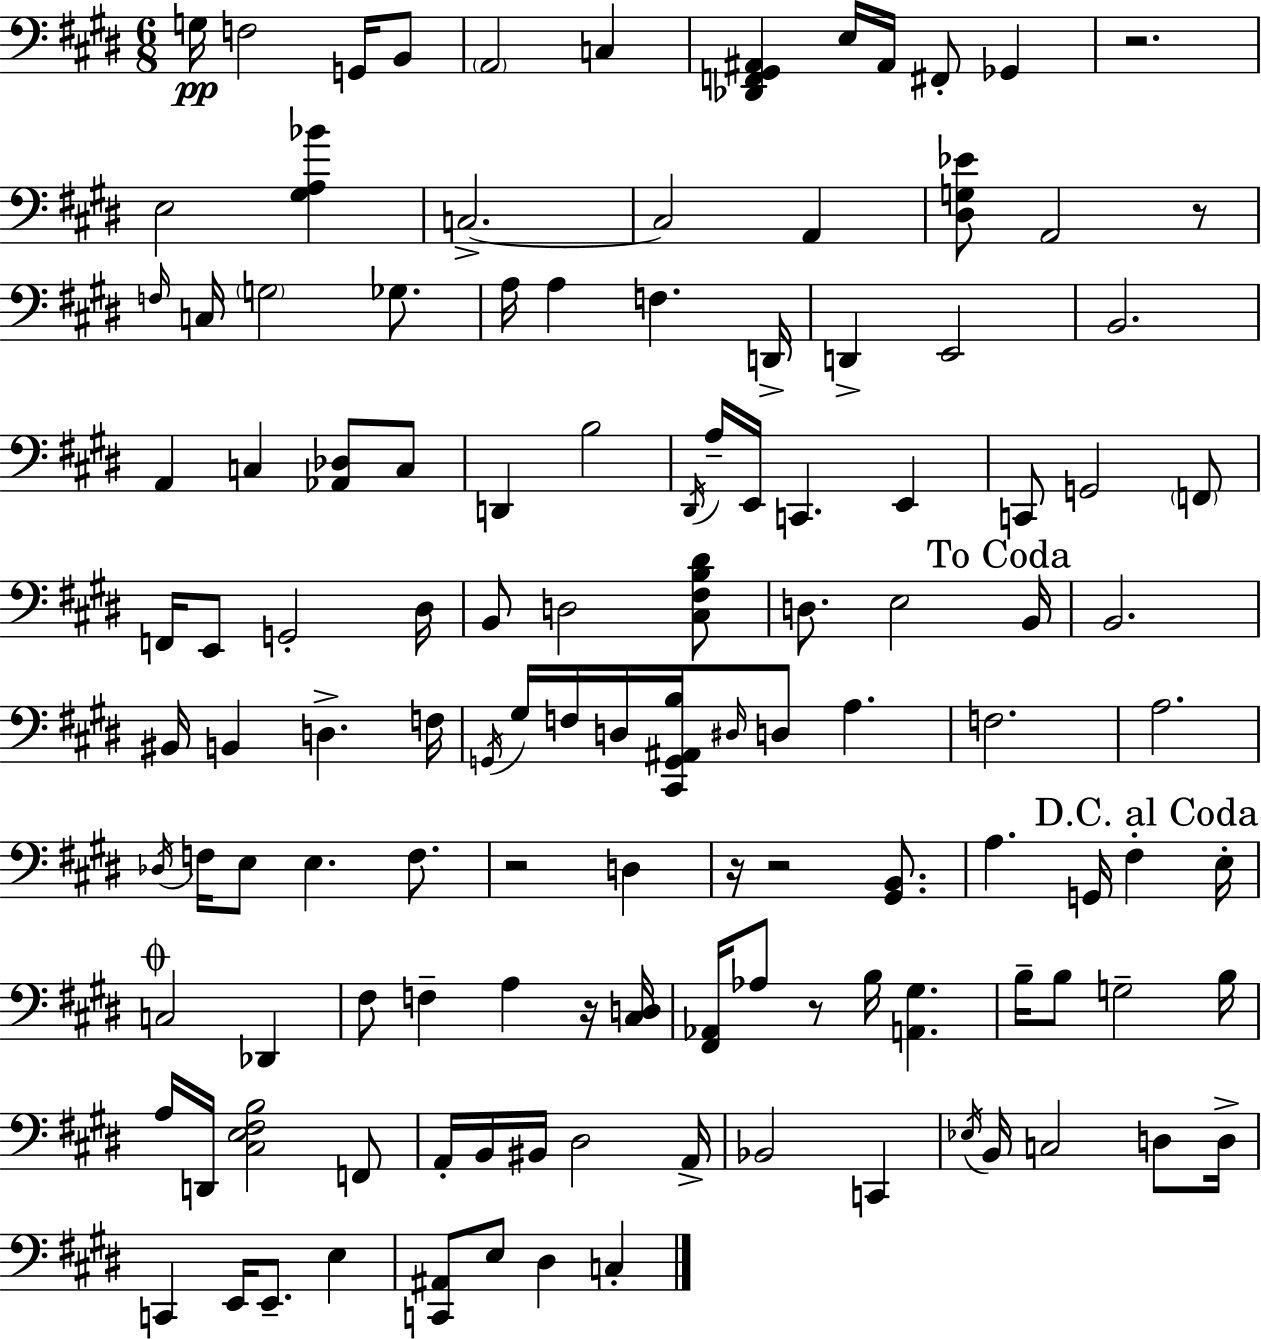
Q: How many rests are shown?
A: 7